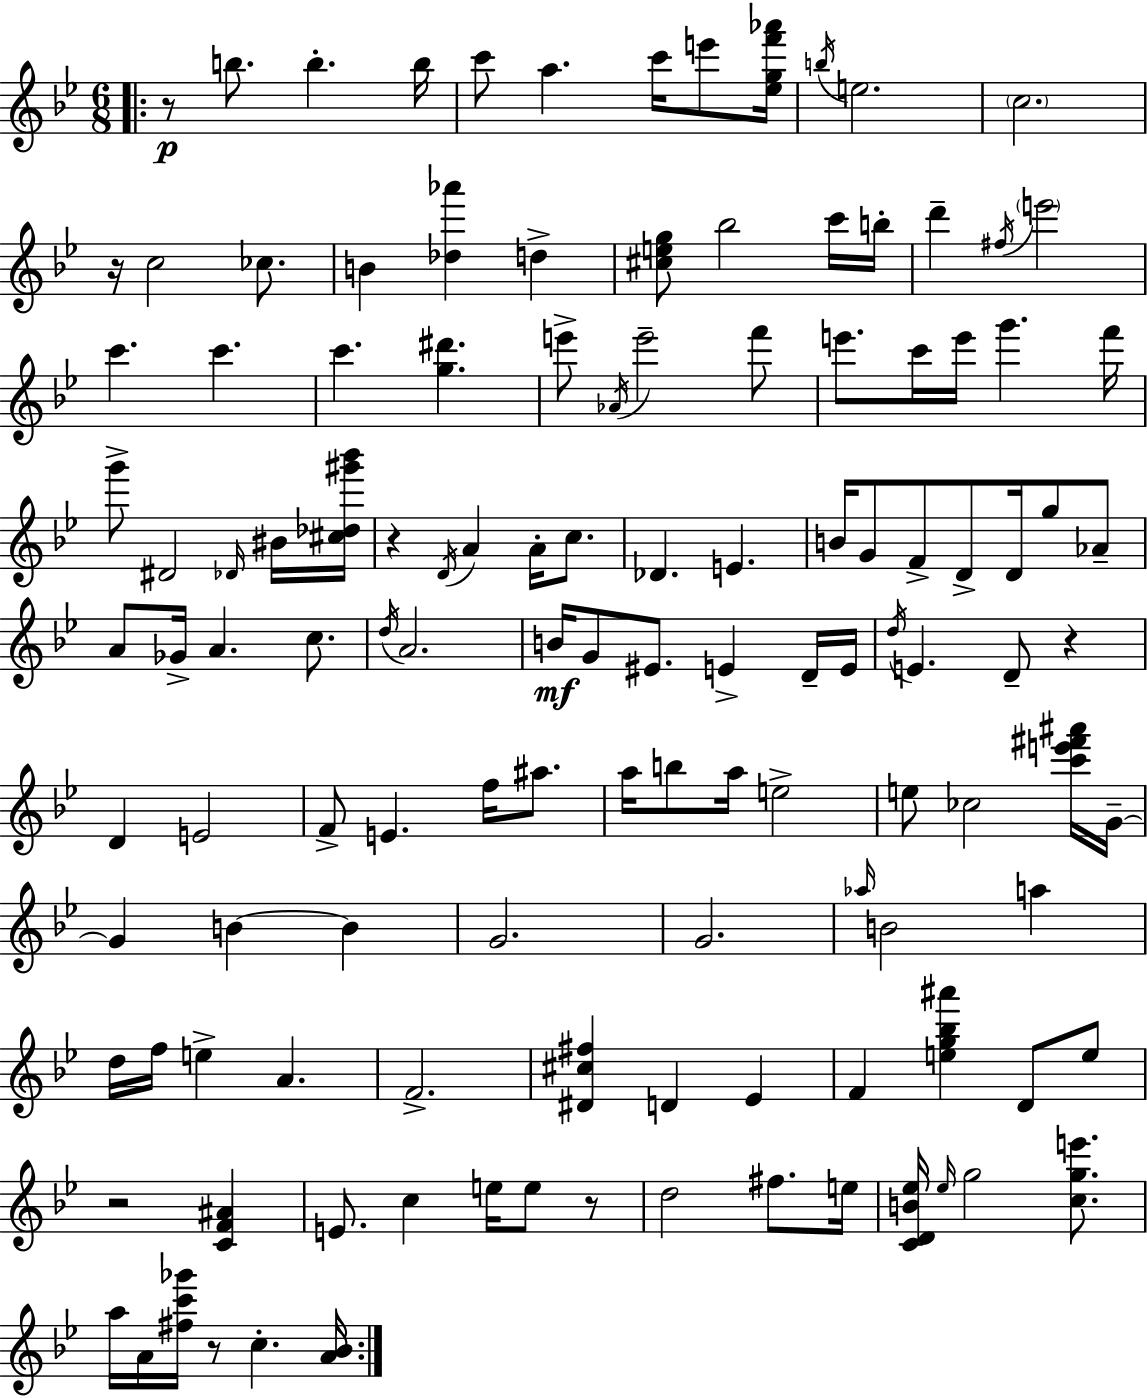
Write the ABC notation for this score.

X:1
T:
M:6/8
L:1/8
K:Bb
|: !p!z =b3/2 .=b3 =b/2 | c' a3 c'/2 =e' [_egf'_a']/2 | {/=b/2} =e6 | c6 |
z/2 c4 _c3/2 | =B2 [_d_a']2 !accent!=d2 | [^c=eg] b4 =c'/2 .=b/2 | !tenuto!d'2 {/^f/2} =e'4 |
c'3 c'3 | c'3 [g^d']3 | !accent!=e' {/_A/2} !tenuto!=e'4 f' | =e'3/2 c'/2 =e'/2 g'3 f'/2 |
!accent!g' ^D4 {_D/2} ^B/2 [^c_d^g'_b']/2 | z2 {/D/2} A2 .A/2 c3/2 | _D3 =E3 | =B/2 G !accent!F !accent!D D/2 g !tenuto!_A |
A !accent!_G/2 A3 c3/2 | {/d/2} A6 | !mf!=B/2 G ^E3/2 !accent!=E2 !tenuto!D/2 =E/2 | {/d/2} =E3 !tenuto!D z2 |
D2 =E4 | !accent!F =E3 f/2 ^a3/2 | a/2 =b a/2 !accent!=e4 | =e _c4 [=c'=e'^f'^a']/2 !tenuto!G/2- |
G2 =B2- =B2 | G6 | G6 | {_a/2} =B4 =a2 |
d/2 f/2 !accent!=e2 A3 | !accent!F6 | [^D^c^f]2 =D2 E2 | F2 [=egb^a']2 D =e |
z4 [CF^A]2 | =E3/2 c2 =e/2 =e z | d4 ^f3/2 =e/2 | [CD=Be]/2 {e/2} g4 [cg=e']3/2 |
a/2 A/2 [^fc'_g']/2 z .c3 [AB]/2 :|